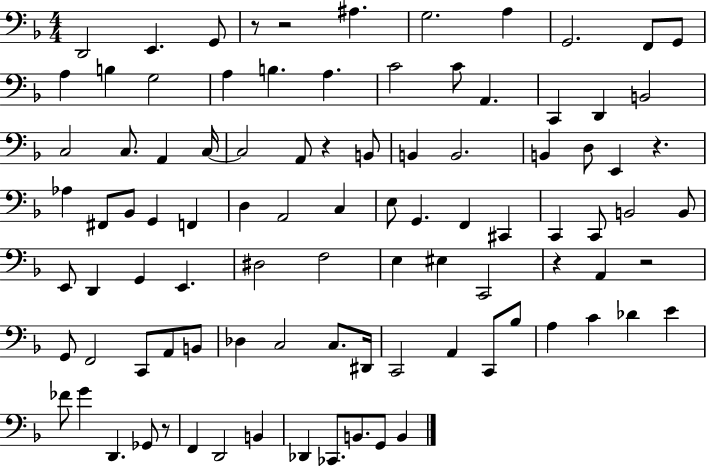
D2/h E2/q. G2/e R/e R/h A#3/q. G3/h. A3/q G2/h. F2/e G2/e A3/q B3/q G3/h A3/q B3/q. A3/q. C4/h C4/e A2/q. C2/q D2/q B2/h C3/h C3/e. A2/q C3/s C3/h A2/e R/q B2/e B2/q B2/h. B2/q D3/e E2/q R/q. Ab3/q F#2/e Bb2/e G2/q F2/q D3/q A2/h C3/q E3/e G2/q. F2/q C#2/q C2/q C2/e B2/h B2/e E2/e D2/q G2/q E2/q. D#3/h F3/h E3/q E#3/q C2/h R/q A2/q R/h G2/e F2/h C2/e A2/e B2/e Db3/q C3/h C3/e. D#2/s C2/h A2/q C2/e Bb3/e A3/q C4/q Db4/q E4/q Fb4/e G4/q D2/q. Gb2/e R/e F2/q D2/h B2/q Db2/q Cb2/e. B2/e. G2/e B2/q